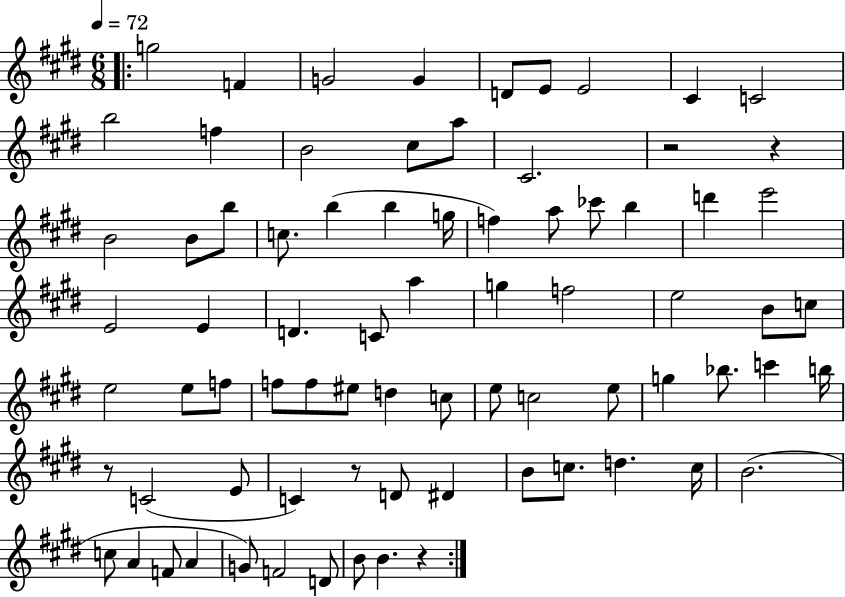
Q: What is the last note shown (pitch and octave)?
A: B4